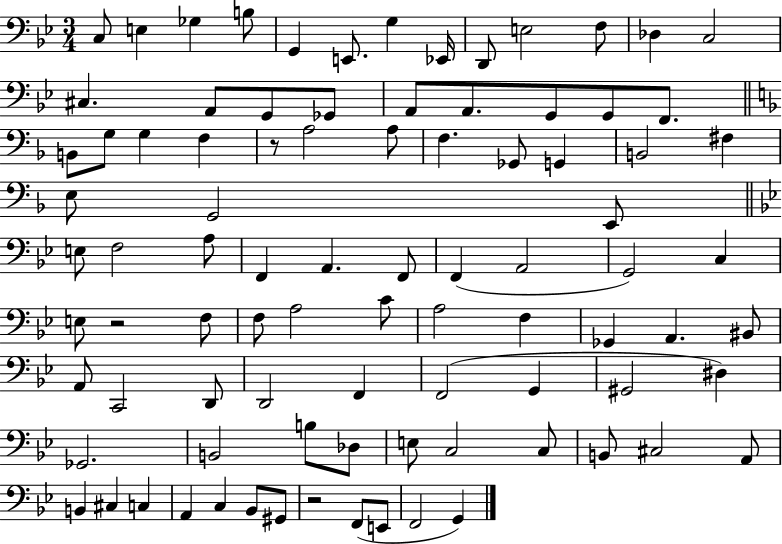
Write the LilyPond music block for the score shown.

{
  \clef bass
  \numericTimeSignature
  \time 3/4
  \key bes \major
  c8 e4 ges4 b8 | g,4 e,8. g4 ees,16 | d,8 e2 f8 | des4 c2 | \break cis4. a,8 g,8 ges,8 | a,8 a,8. g,8 g,8 f,8. | \bar "||" \break \key d \minor b,8 g8 g4 f4 | r8 a2 a8 | f4. ges,8 g,4 | b,2 fis4 | \break e8 g,2 e,8 | \bar "||" \break \key g \minor e8 f2 a8 | f,4 a,4. f,8 | f,4( a,2 | g,2) c4 | \break e8 r2 f8 | f8 a2 c'8 | a2 f4 | ges,4 a,4. bis,8 | \break a,8 c,2 d,8 | d,2 f,4 | f,2( g,4 | gis,2 dis4) | \break ges,2. | b,2 b8 des8 | e8 c2 c8 | b,8 cis2 a,8 | \break b,4 cis4 c4 | a,4 c4 bes,8 gis,8 | r2 f,8( e,8 | f,2 g,4) | \break \bar "|."
}